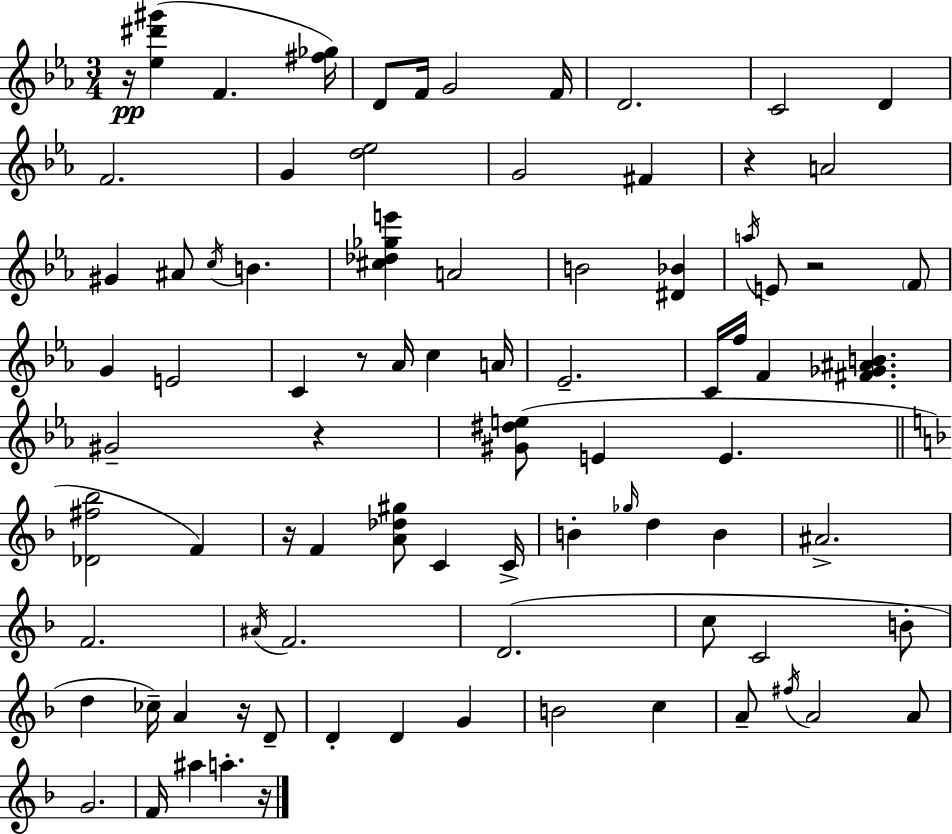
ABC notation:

X:1
T:
M:3/4
L:1/8
K:Eb
!pp!z/2 ([e^d'^g']2 F3 [^f_g]/2) | D F/2 G4 F/2 | D6 | C4 D2 |
F6 | G2 [de]4 | G4 ^F2 | z2 =A4 |
^G2 ^A {/c/2} =B3 | [^c_d_g=e']2 =A4 | =B4 [^D_B]2 | {/=a/2} =E z4 F |
G2 =E4 | C2 z A/2 c2 =A/2 | !tenuto!E6 | C/2 f/2 F2 [^F_G^A=B]3 |
!tenuto!^G4 z2 | ([^G^d=e] =E2 =E3 ||
K:F
[_D^fb]4 =F2) | z/2 F2 [A_d^g] C2 !accent!C/2 | .=B2 {_g/2} d2 =B2 | !accent!^A6 |
F6 | {/^A/2} F6 | (D6 | c C4 .=B |
d2 !tenuto!_c/2) A2 z/2 !tenuto!D | .D2 D2 G2 | =B4 c2 | !tenuto!A {/^f/2} A4 A |
G6 | F/2 ^a2 .=a3 z/2 |]